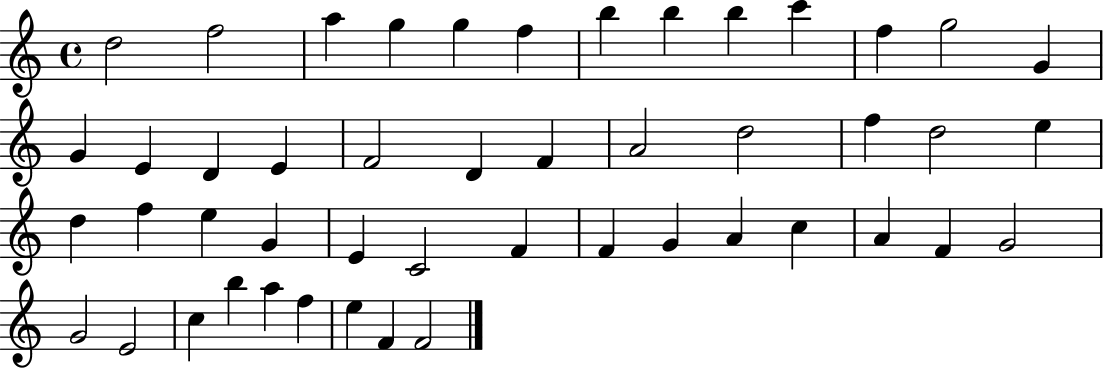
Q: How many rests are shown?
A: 0